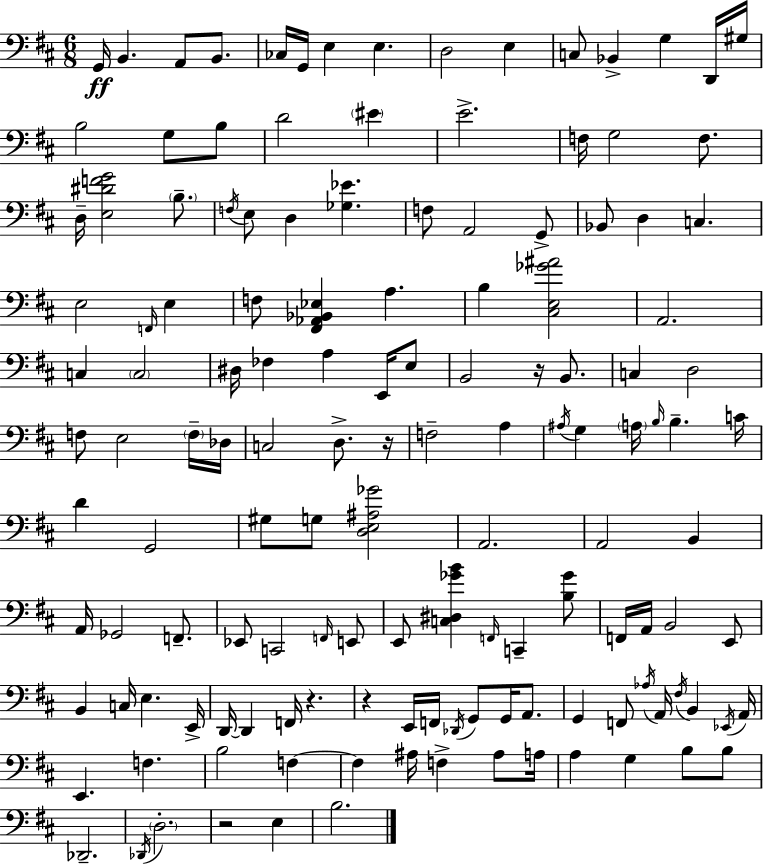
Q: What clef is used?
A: bass